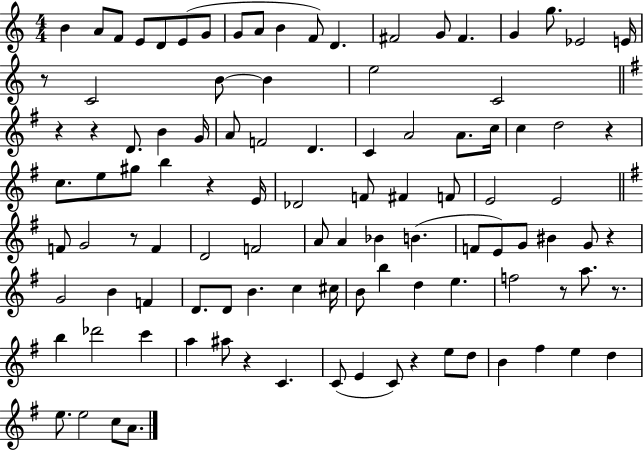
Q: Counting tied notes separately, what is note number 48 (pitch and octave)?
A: F4